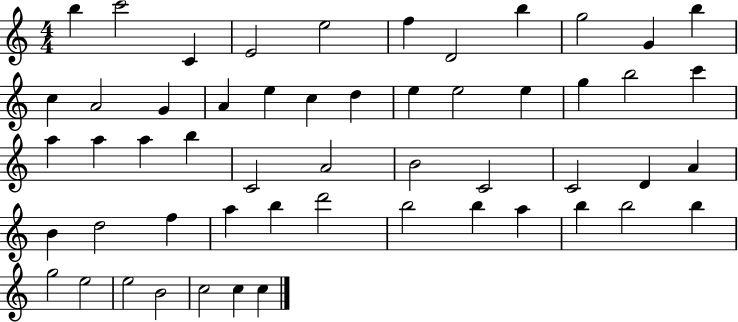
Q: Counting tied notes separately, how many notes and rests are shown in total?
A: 54